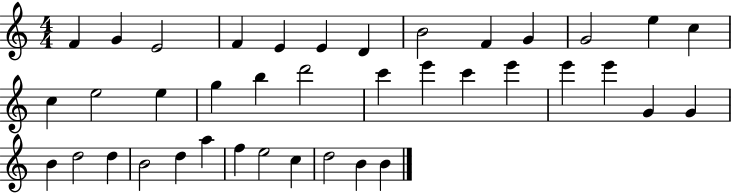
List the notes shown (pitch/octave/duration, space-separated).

F4/q G4/q E4/h F4/q E4/q E4/q D4/q B4/h F4/q G4/q G4/h E5/q C5/q C5/q E5/h E5/q G5/q B5/q D6/h C6/q E6/q C6/q E6/q E6/q E6/q G4/q G4/q B4/q D5/h D5/q B4/h D5/q A5/q F5/q E5/h C5/q D5/h B4/q B4/q